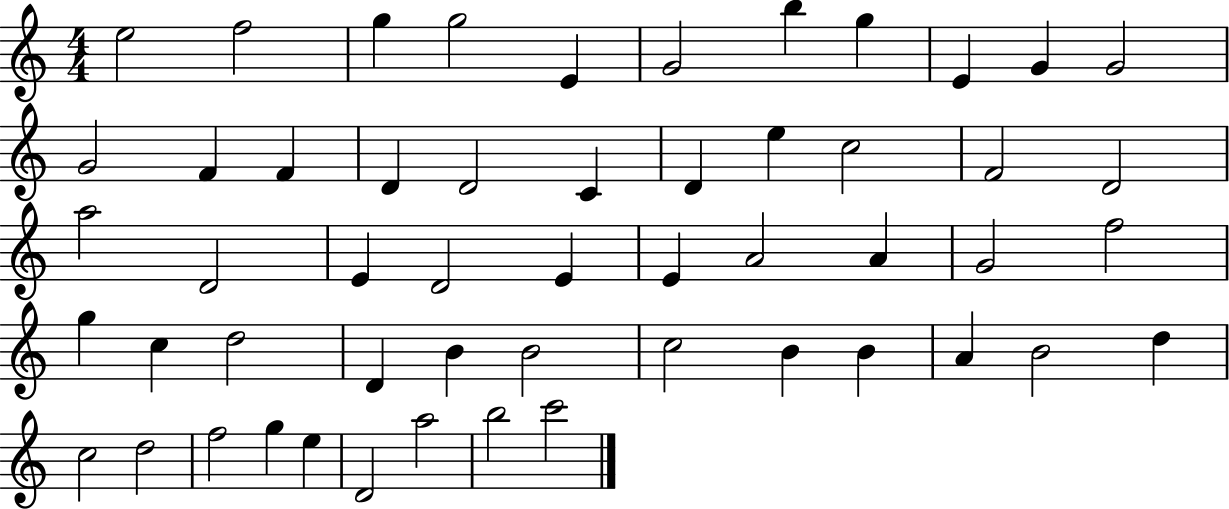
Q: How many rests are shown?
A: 0